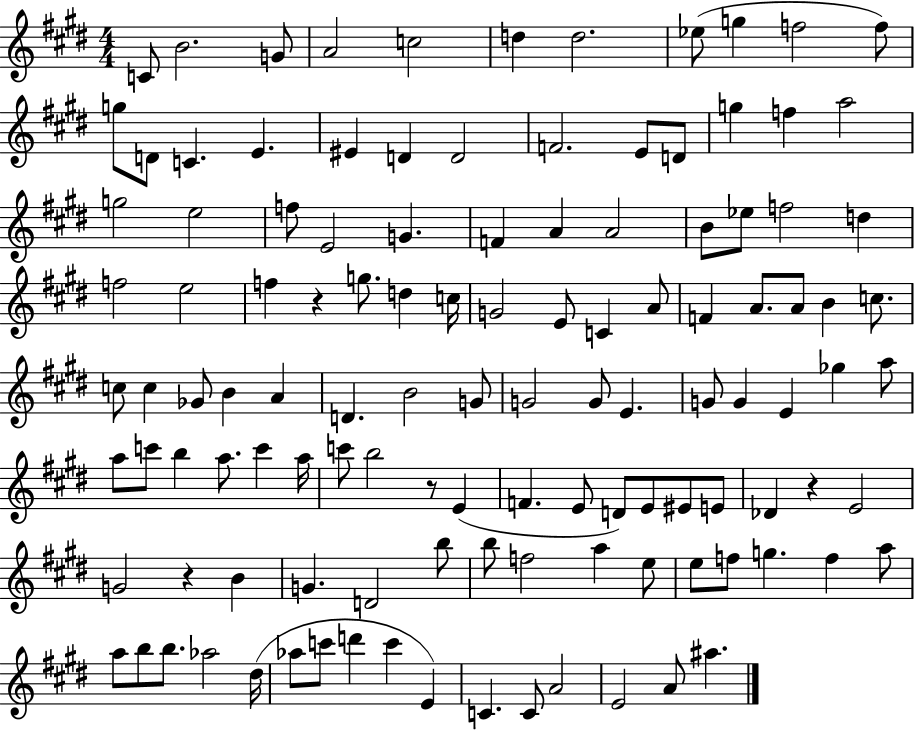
C4/e B4/h. G4/e A4/h C5/h D5/q D5/h. Eb5/e G5/q F5/h F5/e G5/e D4/e C4/q. E4/q. E#4/q D4/q D4/h F4/h. E4/e D4/e G5/q F5/q A5/h G5/h E5/h F5/e E4/h G4/q. F4/q A4/q A4/h B4/e Eb5/e F5/h D5/q F5/h E5/h F5/q R/q G5/e. D5/q C5/s G4/h E4/e C4/q A4/e F4/q A4/e. A4/e B4/q C5/e. C5/e C5/q Gb4/e B4/q A4/q D4/q. B4/h G4/e G4/h G4/e E4/q. G4/e G4/q E4/q Gb5/q A5/e A5/e C6/e B5/q A5/e. C6/q A5/s C6/e B5/h R/e E4/q F4/q. E4/e D4/e E4/e E#4/e E4/e Db4/q R/q E4/h G4/h R/q B4/q G4/q. D4/h B5/e B5/e F5/h A5/q E5/e E5/e F5/e G5/q. F5/q A5/e A5/e B5/e B5/e. Ab5/h D#5/s Ab5/e C6/e D6/q C6/q E4/q C4/q. C4/e A4/h E4/h A4/e A#5/q.